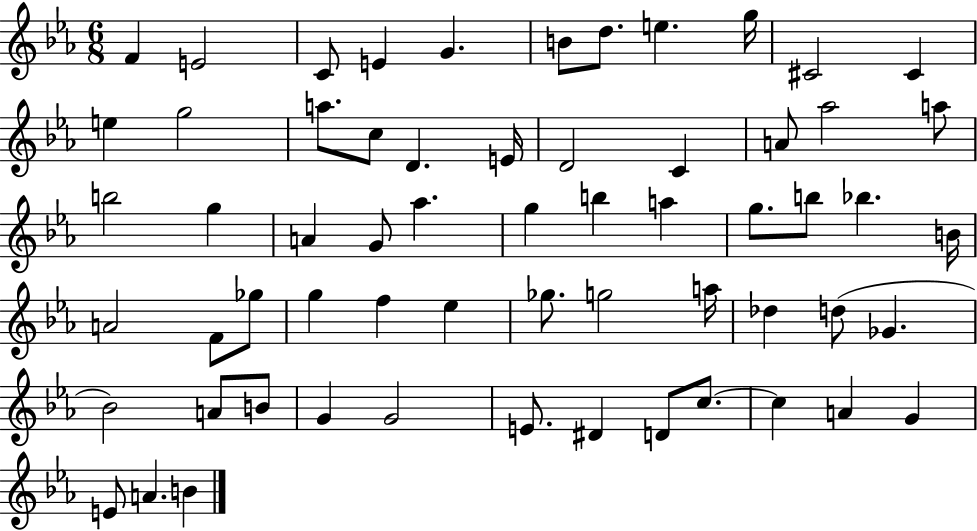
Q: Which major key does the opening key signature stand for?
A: Eb major